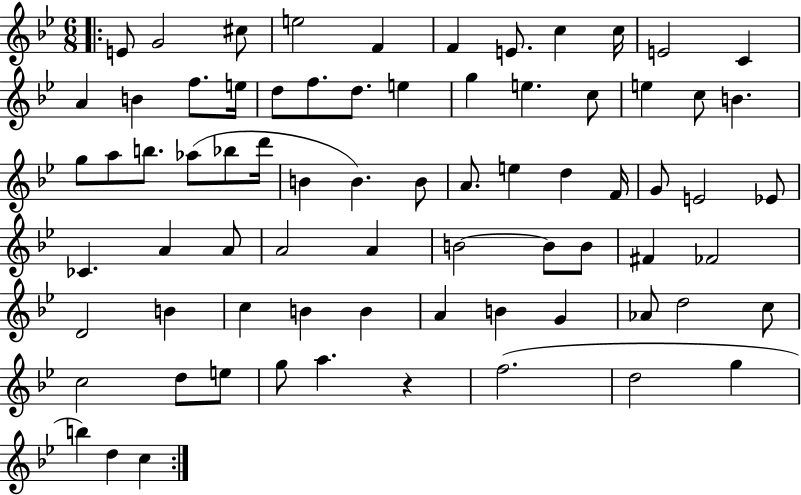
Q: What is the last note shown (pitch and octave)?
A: C5